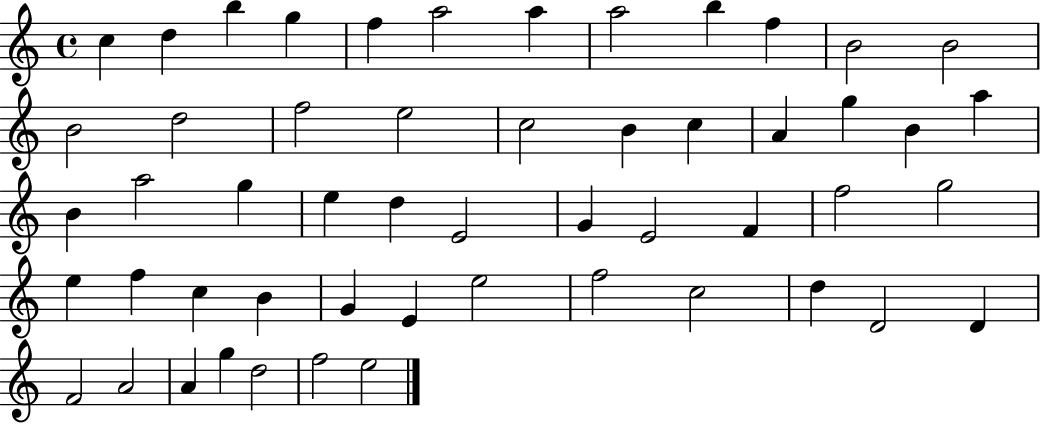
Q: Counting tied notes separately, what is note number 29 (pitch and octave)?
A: E4